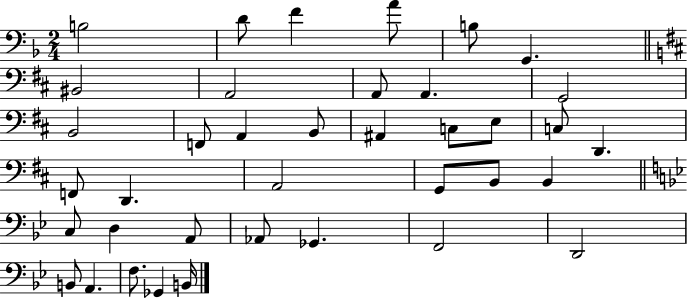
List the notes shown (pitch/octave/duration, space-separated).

B3/h D4/e F4/q A4/e B3/e G2/q. B#2/h A2/h A2/e A2/q. G2/h B2/h F2/e A2/q B2/e A#2/q C3/e E3/e C3/e D2/q. F2/e D2/q. A2/h G2/e B2/e B2/q C3/e D3/q A2/e Ab2/e Gb2/q. F2/h D2/h B2/e A2/q. F3/e. Gb2/q B2/s